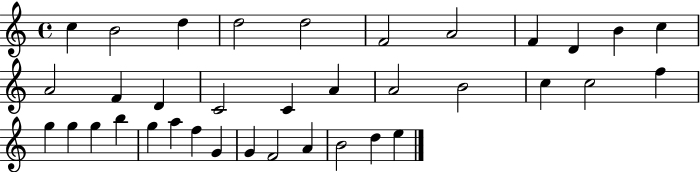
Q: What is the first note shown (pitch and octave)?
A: C5